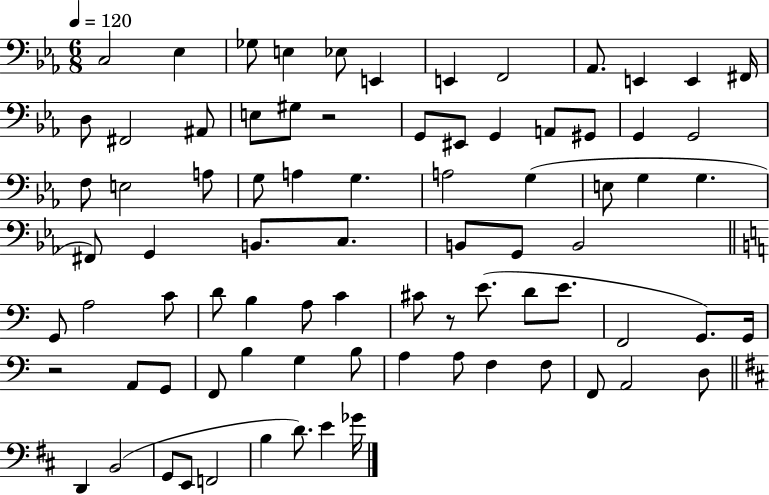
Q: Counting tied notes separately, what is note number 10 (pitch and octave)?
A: E2